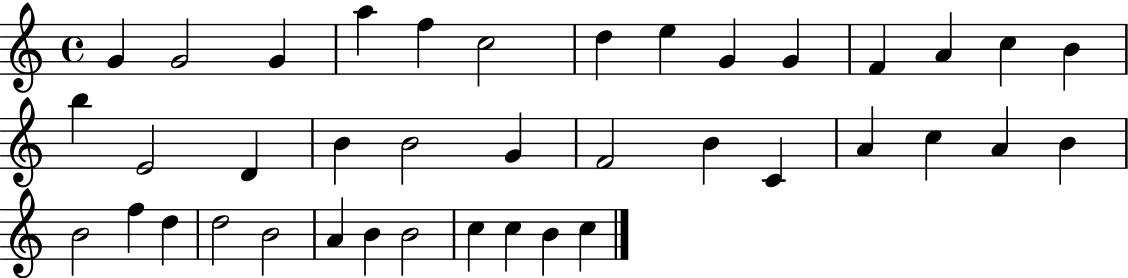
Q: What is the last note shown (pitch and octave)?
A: C5